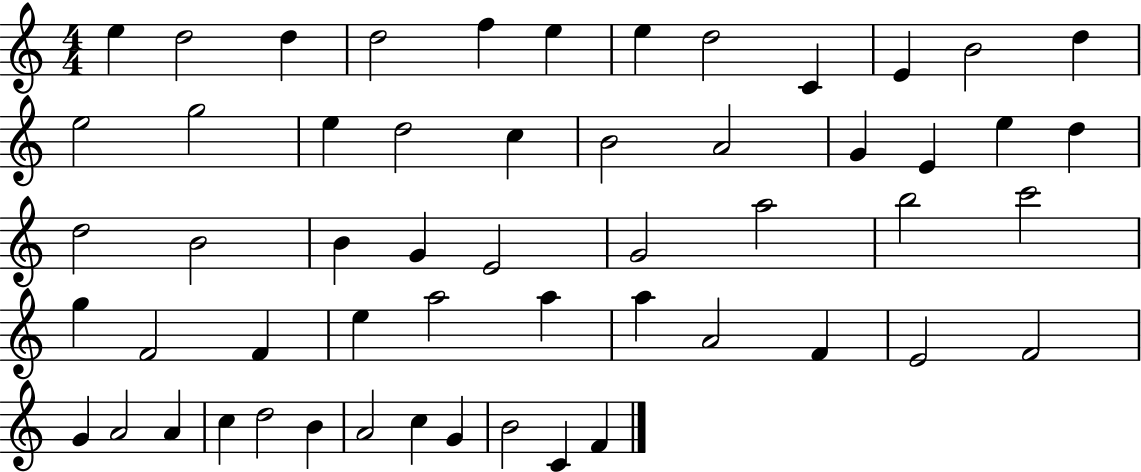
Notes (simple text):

E5/q D5/h D5/q D5/h F5/q E5/q E5/q D5/h C4/q E4/q B4/h D5/q E5/h G5/h E5/q D5/h C5/q B4/h A4/h G4/q E4/q E5/q D5/q D5/h B4/h B4/q G4/q E4/h G4/h A5/h B5/h C6/h G5/q F4/h F4/q E5/q A5/h A5/q A5/q A4/h F4/q E4/h F4/h G4/q A4/h A4/q C5/q D5/h B4/q A4/h C5/q G4/q B4/h C4/q F4/q